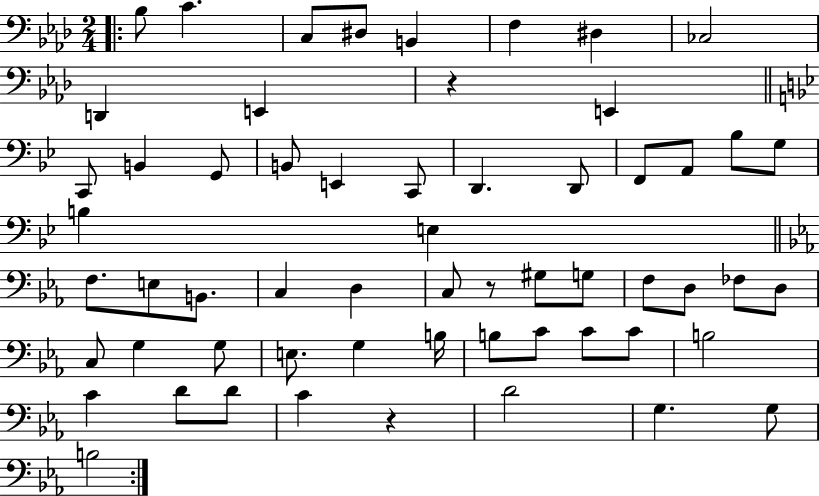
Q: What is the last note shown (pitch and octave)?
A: B3